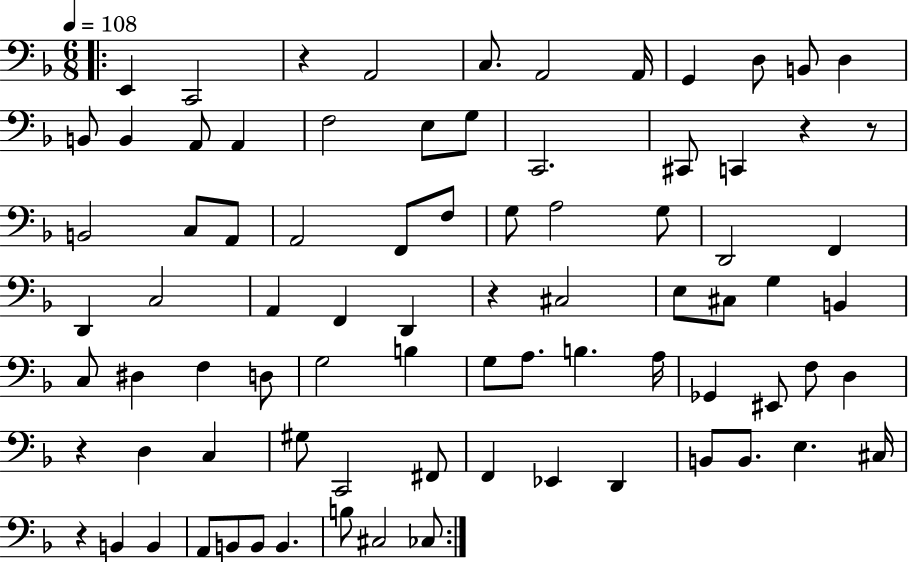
E2/q C2/h R/q A2/h C3/e. A2/h A2/s G2/q D3/e B2/e D3/q B2/e B2/q A2/e A2/q F3/h E3/e G3/e C2/h. C#2/e C2/q R/q R/e B2/h C3/e A2/e A2/h F2/e F3/e G3/e A3/h G3/e D2/h F2/q D2/q C3/h A2/q F2/q D2/q R/q C#3/h E3/e C#3/e G3/q B2/q C3/e D#3/q F3/q D3/e G3/h B3/q G3/e A3/e. B3/q. A3/s Gb2/q E#2/e F3/e D3/q R/q D3/q C3/q G#3/e C2/h F#2/e F2/q Eb2/q D2/q B2/e B2/e. E3/q. C#3/s R/q B2/q B2/q A2/e B2/e B2/e B2/q. B3/e C#3/h Cb3/e